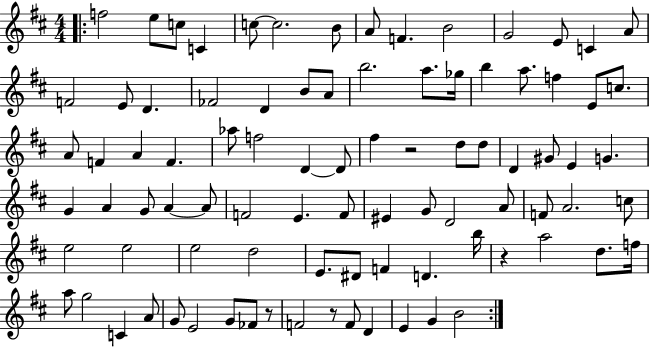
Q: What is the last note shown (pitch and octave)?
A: B4